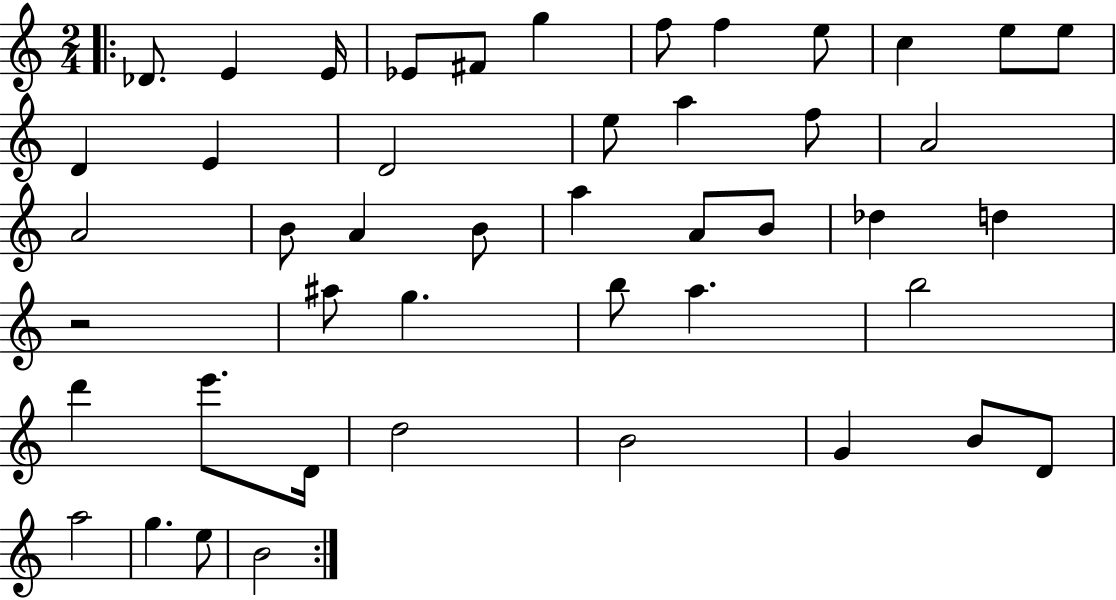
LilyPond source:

{
  \clef treble
  \numericTimeSignature
  \time 2/4
  \key c \major
  \repeat volta 2 { \bar ".|:" des'8. e'4 e'16 | ees'8 fis'8 g''4 | f''8 f''4 e''8 | c''4 e''8 e''8 | \break d'4 e'4 | d'2 | e''8 a''4 f''8 | a'2 | \break a'2 | b'8 a'4 b'8 | a''4 a'8 b'8 | des''4 d''4 | \break r2 | ais''8 g''4. | b''8 a''4. | b''2 | \break d'''4 e'''8. d'16 | d''2 | b'2 | g'4 b'8 d'8 | \break a''2 | g''4. e''8 | b'2 | }
}